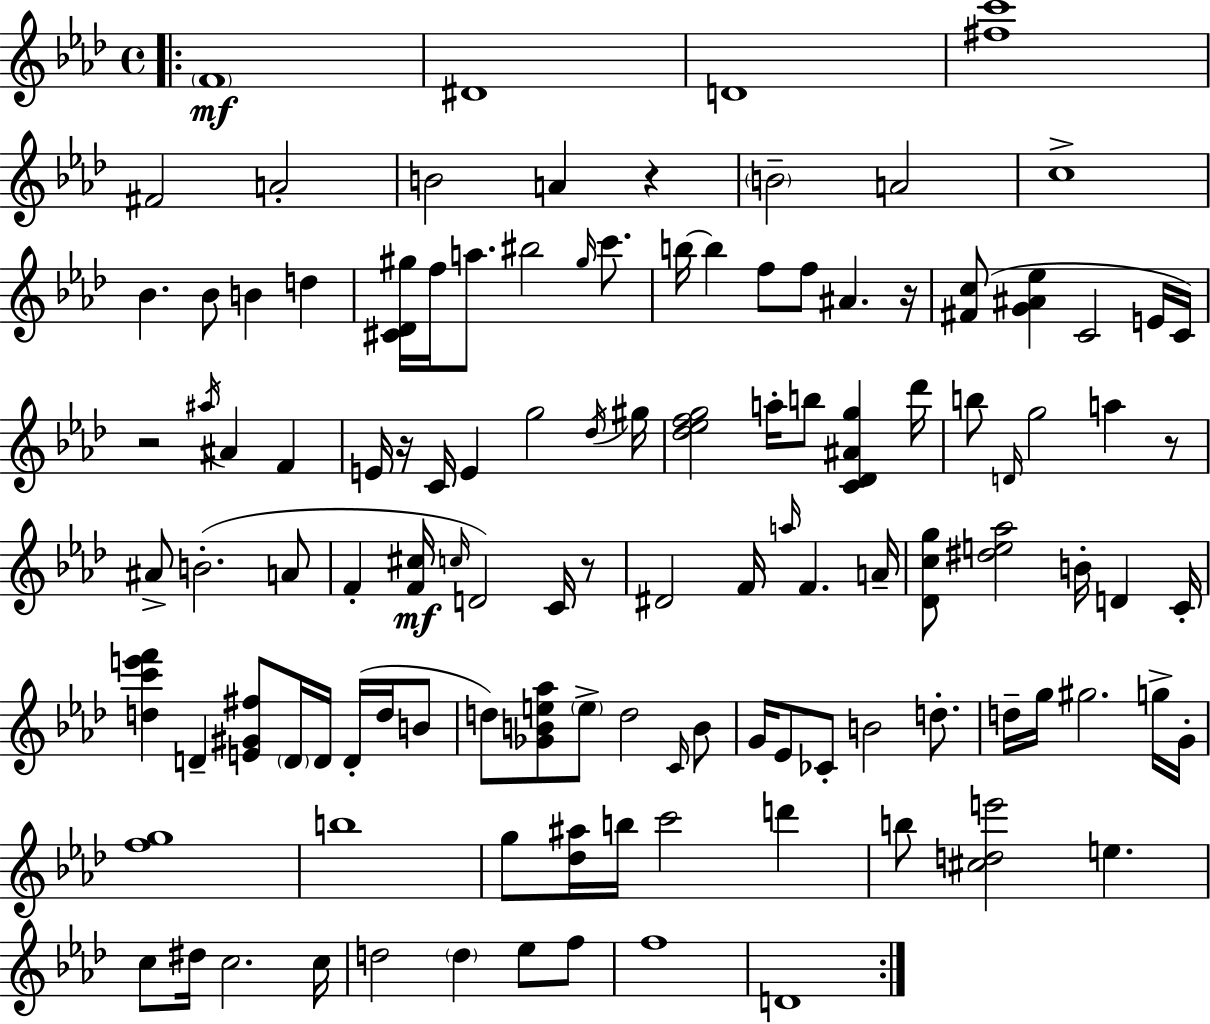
F4/w D#4/w D4/w [F#5,C6]/w F#4/h A4/h B4/h A4/q R/q B4/h A4/h C5/w Bb4/q. Bb4/e B4/q D5/q [C#4,Db4,G#5]/s F5/s A5/e. B#5/h {G#5/s} C6/e. B5/s B5/q F5/e F5/e A#4/q. R/s [F#4,C5]/e [G4,A#4,Eb5]/q C4/h E4/s C4/s R/h {A#5/s} A#4/q F4/q E4/s R/s C4/s E4/q G5/h {Db5/s} G#5/s [Db5,Eb5,F5,G5]/h A5/s B5/e [C4,Db4,A#4,G5]/q Db6/s B5/e {D4/s} G5/h A5/q R/e A#4/e B4/h. A4/e F4/q [F4,C#5]/s {C5/s} D4/h C4/s R/e D#4/h F4/s {A5/s} F4/q. A4/s [Db4,C5,G5]/e [D#5,E5,Ab5]/h B4/s D4/q C4/s [D5,C6,E6,F6]/q D4/q [E4,G#4,F#5]/e D4/s D4/s D4/s D5/s B4/e D5/e [Gb4,B4,E5,Ab5]/e E5/e D5/h {C4/s} B4/e G4/s Eb4/e Cb4/e B4/h D5/e. D5/s G5/s G#5/h. G5/s G4/s [F5,G5]/w B5/w G5/e [Db5,A#5]/s B5/s C6/h D6/q B5/e [C#5,D5,E6]/h E5/q. C5/e D#5/s C5/h. C5/s D5/h D5/q Eb5/e F5/e F5/w D4/w